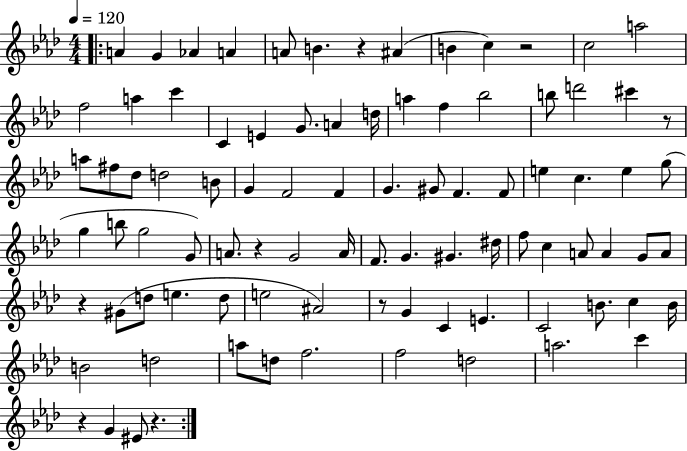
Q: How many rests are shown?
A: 8